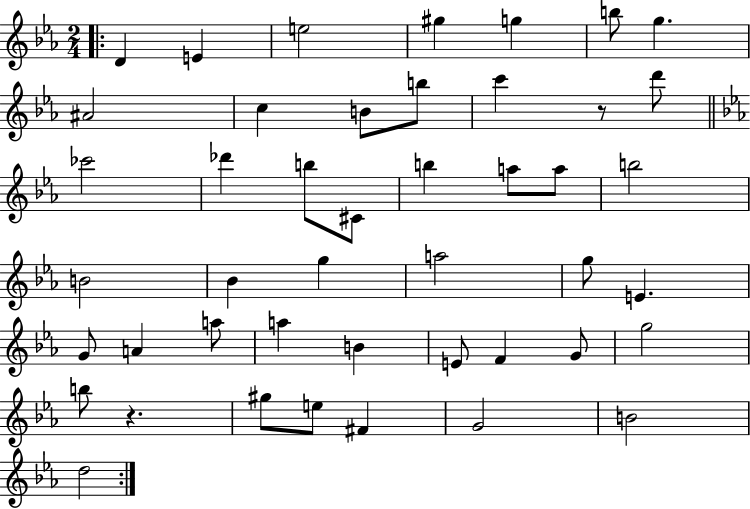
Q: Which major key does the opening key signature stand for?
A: Eb major